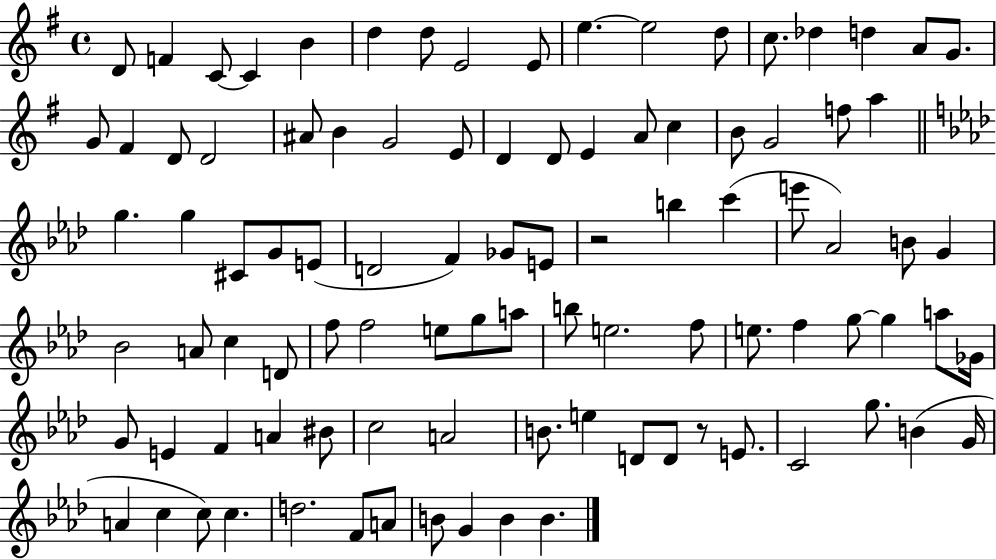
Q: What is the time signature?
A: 4/4